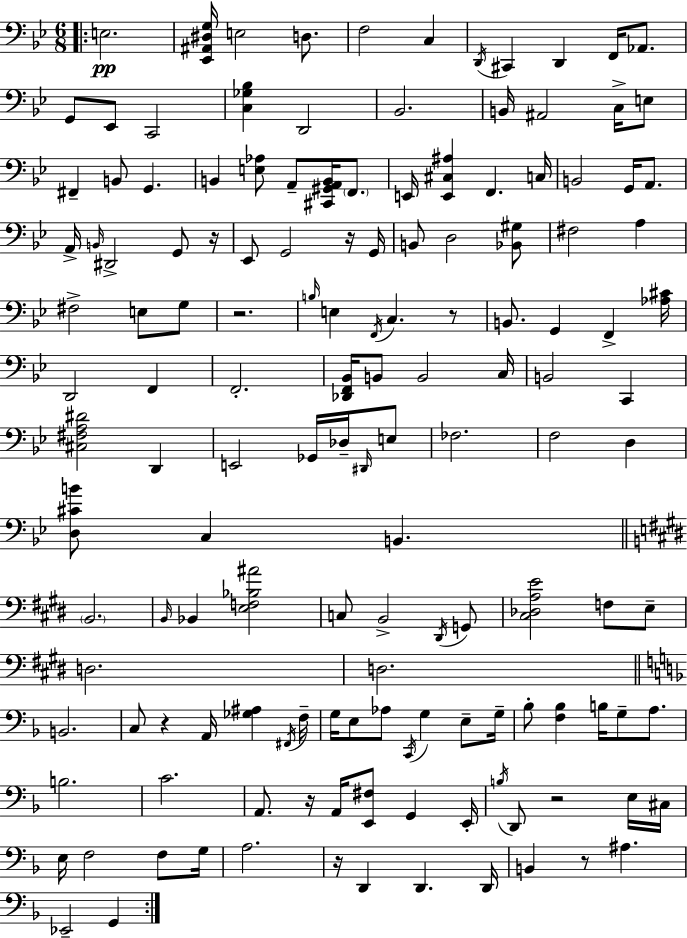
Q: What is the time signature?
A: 6/8